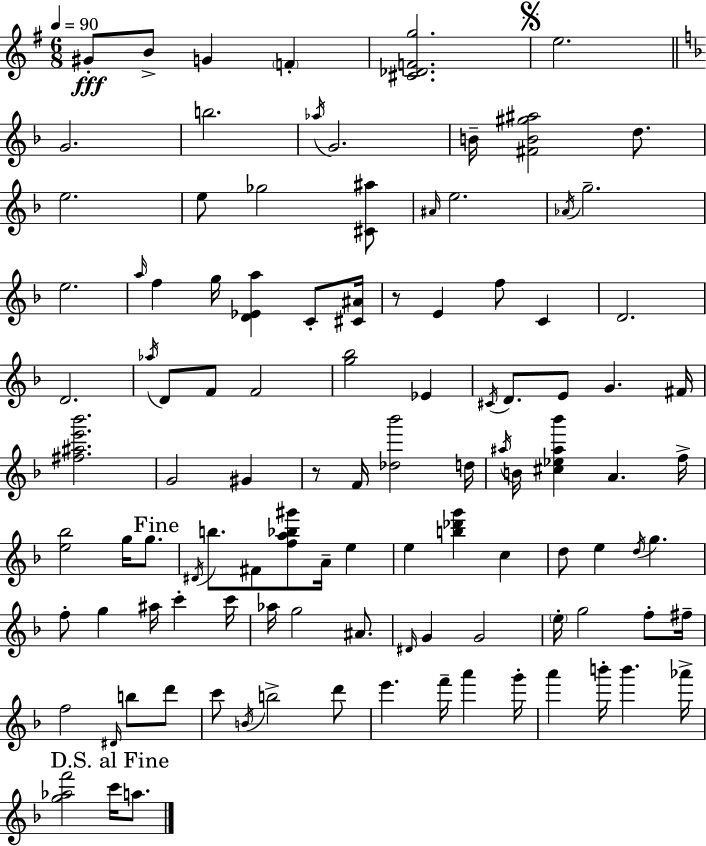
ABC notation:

X:1
T:
M:6/8
L:1/8
Q:1/4=90
K:G
!fff!.^G !accent!B =G2 .=F2 | [^C_D=Fg]6 !segno!| e6 ||
K:Dm
G6 | =b6 | {/_a/2} G6 | !tenuto!=B/2 [^F=B^g^a]4 d3/2 |
e6 | e _g4 [^C^a] | {^A/2} e6 | {/_A/2} !tenuto!g6 |
e6 | {a/2} f2 g/2 [D_Ea]2 .C [^C^A]/2 | z E2 f C2 | D6 |
D6 | {/_a/2} D F F4 | [gb]4 _E2 | {/^C/2} D3/2 E G3 ^F/2 |
[^f^ae'b']6 | G4 ^G2 | z F/2 [_db']4 =d/2 | {/^a/2} =B/2 [^c_e^a_b']2 =A3 !accent!f/2 |
[eb]4 g/2 g3/2 "^Fine"| {/^D/2} =b3/2 ^F [=fa_b^g'] !tenuto!A/2 e2 | e2 [=b_d'g']2 c2 | d e2 {/d/2} g3 |
.f g2 ^a/2 .c'2 c'/2 | _a/2 g4 ^A3/2 | {^D/2} G2 G4 | .e/2 g4 .f !tenuto!^f/2 |
f4 {^D/2} =b =d' | c' {/=B/2} !accent!=b4 d' | e'3 !tenuto!f'/2 a'2 .g'/2 | a'2 .=b'/2 =b'3 !accent!_a'/2 |
[g_af']4 c'/2 =a3/2 "^D.S. al Fine"|]